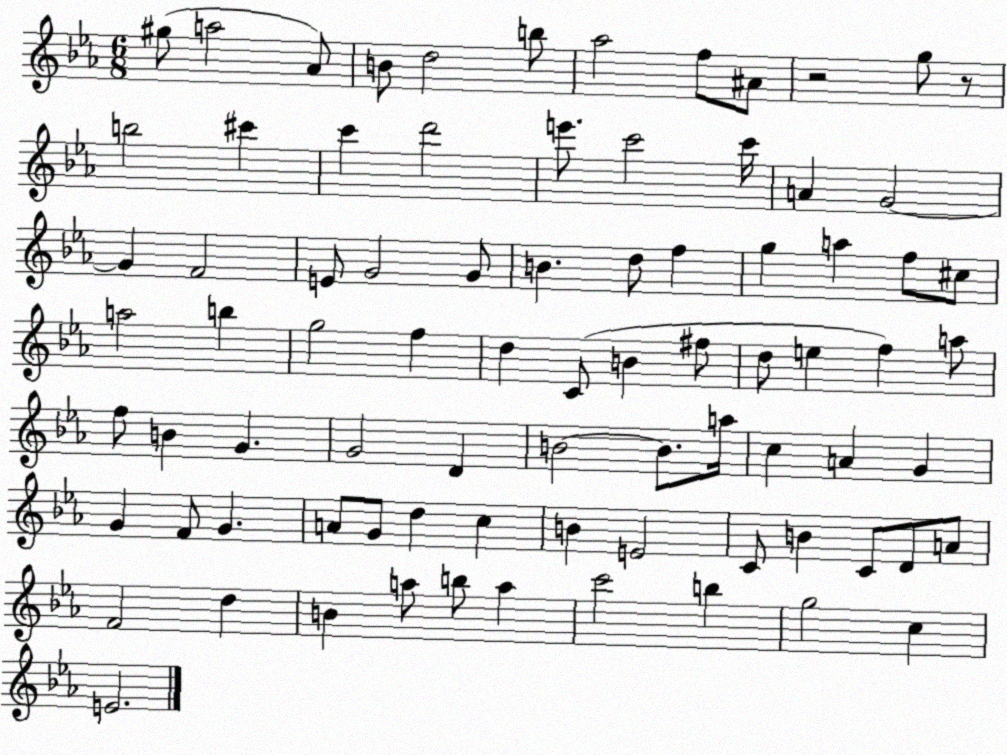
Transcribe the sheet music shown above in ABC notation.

X:1
T:
M:6/8
L:1/8
K:Eb
(^g =a4 _A) | =B d4 =b | a4 f ^A | z4 g z |
=b4 ^c'2 | c'2 d'4 | =e'3/2 c'4 c'/2 | =A2 G4- |
G2 F4 | =E G4 G | =B3 d f2 | g2 =a2 f ^c |
=a4 =b2 | g4 f2 | d2 (C =B2 ^f | d =e2 f2) =a |
f =B2 G3 | G4 D2 | =B4- =B3/2 =a/2 | c2 =A2 G2 |
G2 F G3 | =A G d2 c2 | =B2 =E4 | C =B2 C D =A |
F4 d2 | =B2 =a =b =a2 | c'4 =b2 | g4 c2 |
=E6 |]